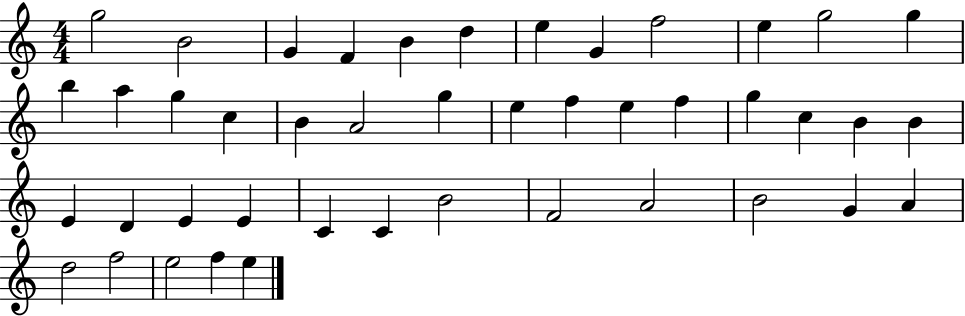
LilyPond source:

{
  \clef treble
  \numericTimeSignature
  \time 4/4
  \key c \major
  g''2 b'2 | g'4 f'4 b'4 d''4 | e''4 g'4 f''2 | e''4 g''2 g''4 | \break b''4 a''4 g''4 c''4 | b'4 a'2 g''4 | e''4 f''4 e''4 f''4 | g''4 c''4 b'4 b'4 | \break e'4 d'4 e'4 e'4 | c'4 c'4 b'2 | f'2 a'2 | b'2 g'4 a'4 | \break d''2 f''2 | e''2 f''4 e''4 | \bar "|."
}